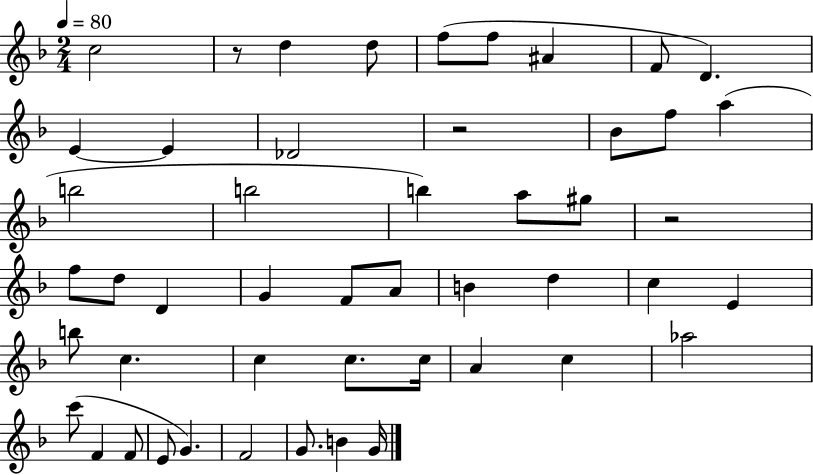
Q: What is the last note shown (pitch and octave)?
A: G4